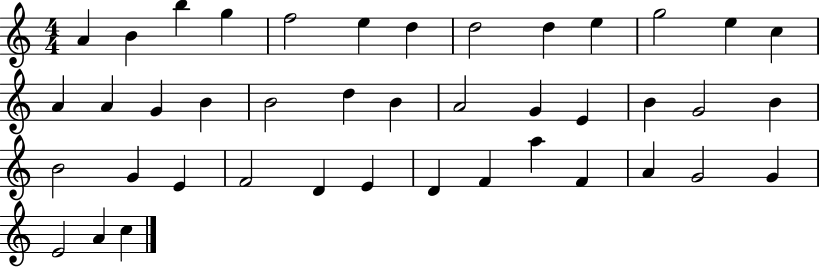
A4/q B4/q B5/q G5/q F5/h E5/q D5/q D5/h D5/q E5/q G5/h E5/q C5/q A4/q A4/q G4/q B4/q B4/h D5/q B4/q A4/h G4/q E4/q B4/q G4/h B4/q B4/h G4/q E4/q F4/h D4/q E4/q D4/q F4/q A5/q F4/q A4/q G4/h G4/q E4/h A4/q C5/q